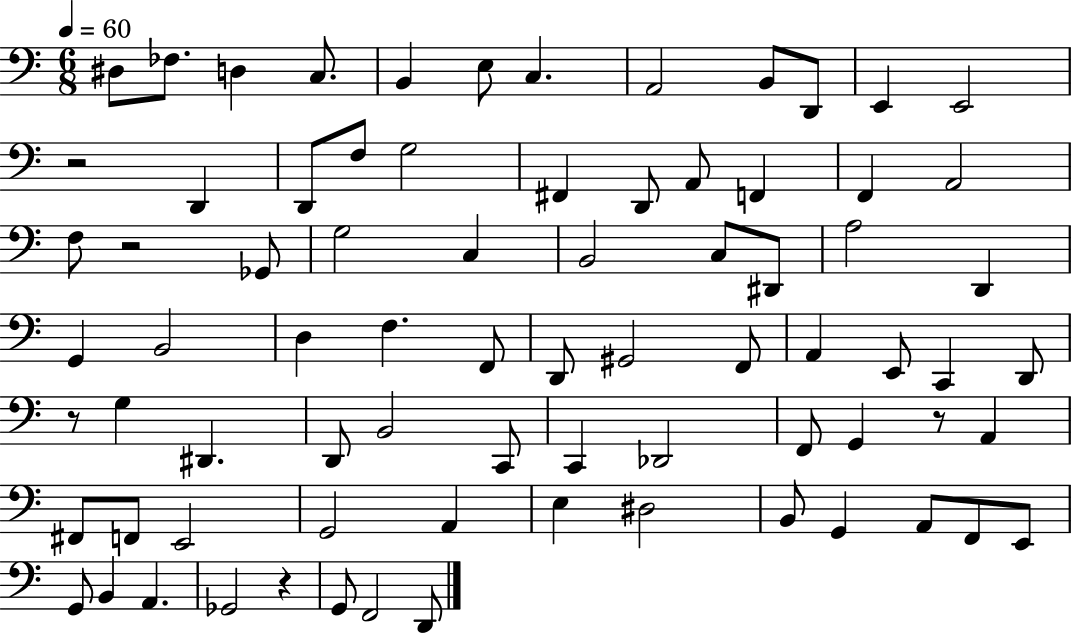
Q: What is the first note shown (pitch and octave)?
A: D#3